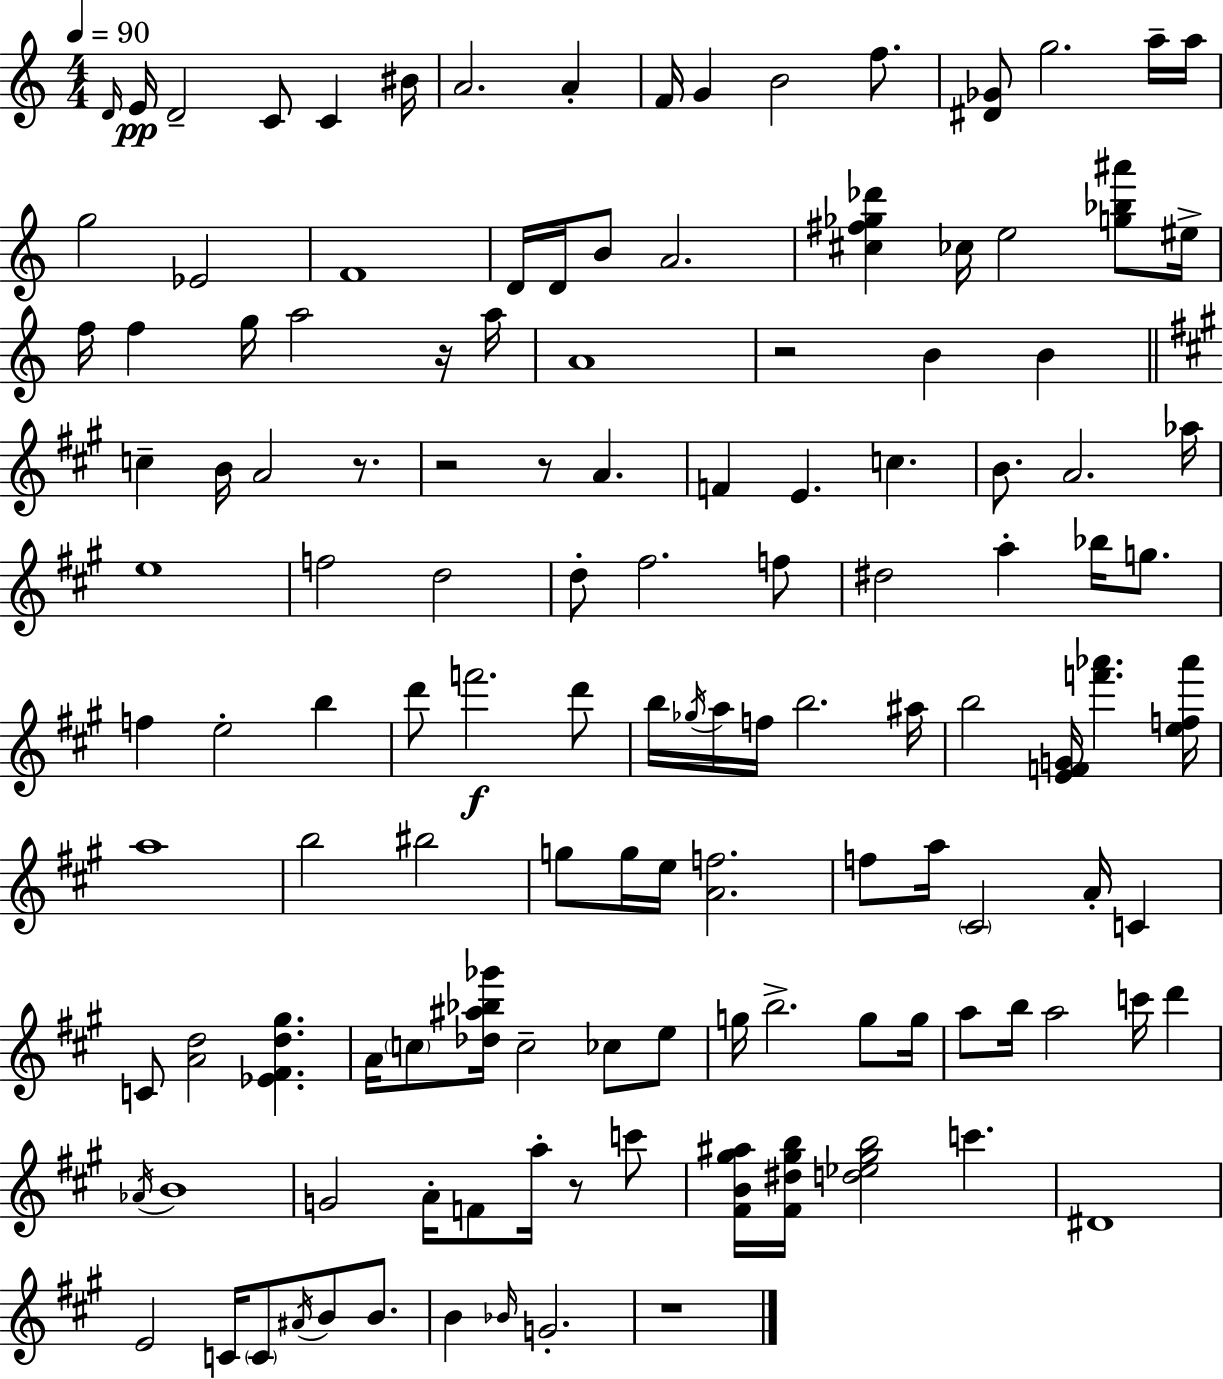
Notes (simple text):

{D4/s} E4/s D4/h C4/e C4/q B#4/s A4/h. A4/q F4/s G4/q B4/h F5/e. [D#4,Gb4]/e G5/h. A5/s A5/s G5/h Eb4/h F4/w D4/s D4/s B4/e A4/h. [C#5,F#5,Gb5,Db6]/q Cb5/s E5/h [G5,Bb5,A#6]/e E#5/s F5/s F5/q G5/s A5/h R/s A5/s A4/w R/h B4/q B4/q C5/q B4/s A4/h R/e. R/h R/e A4/q. F4/q E4/q. C5/q. B4/e. A4/h. Ab5/s E5/w F5/h D5/h D5/e F#5/h. F5/e D#5/h A5/q Bb5/s G5/e. F5/q E5/h B5/q D6/e F6/h. D6/e B5/s {Gb5/s} A5/s F5/s B5/h. A#5/s B5/h [E4,F4,G4]/s [F6,Ab6]/q. [E5,F5,Ab6]/s A5/w B5/h B#5/h G5/e G5/s E5/s [A4,F5]/h. F5/e A5/s C#4/h A4/s C4/q C4/e [A4,D5]/h [Eb4,F#4,D5,G#5]/q. A4/s C5/e [Db5,A#5,Bb5,Gb6]/s C5/h Cb5/e E5/e G5/s B5/h. G5/e G5/s A5/e B5/s A5/h C6/s D6/q {Ab4/s} B4/w G4/h A4/s F4/e A5/s R/e C6/e [F#4,B4,G#5,A#5]/s [F#4,D#5,G#5,B5]/s [D5,Eb5,G#5,B5]/h C6/q. D#4/w E4/h C4/s C4/e {A#4/s} B4/e B4/e. B4/q {Bb4/s} G4/h. R/w